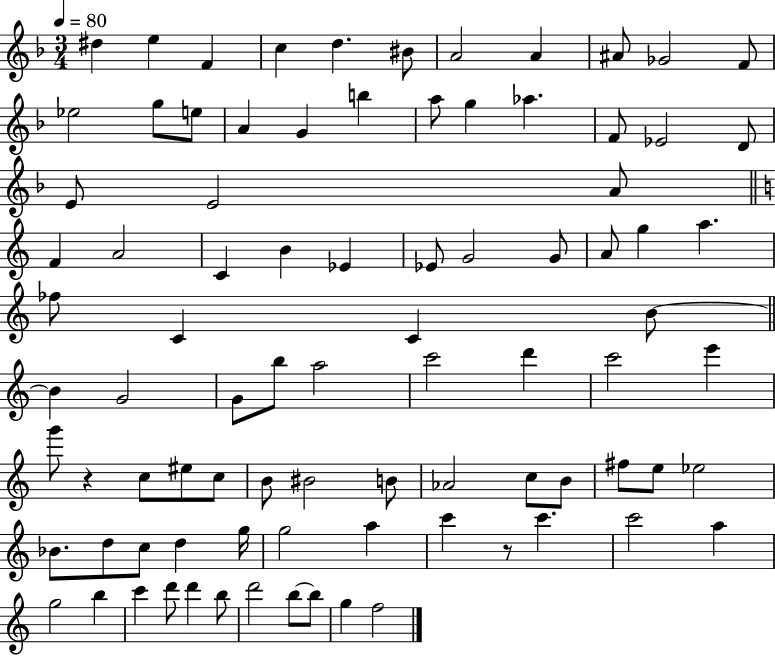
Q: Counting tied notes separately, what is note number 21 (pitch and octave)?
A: F4